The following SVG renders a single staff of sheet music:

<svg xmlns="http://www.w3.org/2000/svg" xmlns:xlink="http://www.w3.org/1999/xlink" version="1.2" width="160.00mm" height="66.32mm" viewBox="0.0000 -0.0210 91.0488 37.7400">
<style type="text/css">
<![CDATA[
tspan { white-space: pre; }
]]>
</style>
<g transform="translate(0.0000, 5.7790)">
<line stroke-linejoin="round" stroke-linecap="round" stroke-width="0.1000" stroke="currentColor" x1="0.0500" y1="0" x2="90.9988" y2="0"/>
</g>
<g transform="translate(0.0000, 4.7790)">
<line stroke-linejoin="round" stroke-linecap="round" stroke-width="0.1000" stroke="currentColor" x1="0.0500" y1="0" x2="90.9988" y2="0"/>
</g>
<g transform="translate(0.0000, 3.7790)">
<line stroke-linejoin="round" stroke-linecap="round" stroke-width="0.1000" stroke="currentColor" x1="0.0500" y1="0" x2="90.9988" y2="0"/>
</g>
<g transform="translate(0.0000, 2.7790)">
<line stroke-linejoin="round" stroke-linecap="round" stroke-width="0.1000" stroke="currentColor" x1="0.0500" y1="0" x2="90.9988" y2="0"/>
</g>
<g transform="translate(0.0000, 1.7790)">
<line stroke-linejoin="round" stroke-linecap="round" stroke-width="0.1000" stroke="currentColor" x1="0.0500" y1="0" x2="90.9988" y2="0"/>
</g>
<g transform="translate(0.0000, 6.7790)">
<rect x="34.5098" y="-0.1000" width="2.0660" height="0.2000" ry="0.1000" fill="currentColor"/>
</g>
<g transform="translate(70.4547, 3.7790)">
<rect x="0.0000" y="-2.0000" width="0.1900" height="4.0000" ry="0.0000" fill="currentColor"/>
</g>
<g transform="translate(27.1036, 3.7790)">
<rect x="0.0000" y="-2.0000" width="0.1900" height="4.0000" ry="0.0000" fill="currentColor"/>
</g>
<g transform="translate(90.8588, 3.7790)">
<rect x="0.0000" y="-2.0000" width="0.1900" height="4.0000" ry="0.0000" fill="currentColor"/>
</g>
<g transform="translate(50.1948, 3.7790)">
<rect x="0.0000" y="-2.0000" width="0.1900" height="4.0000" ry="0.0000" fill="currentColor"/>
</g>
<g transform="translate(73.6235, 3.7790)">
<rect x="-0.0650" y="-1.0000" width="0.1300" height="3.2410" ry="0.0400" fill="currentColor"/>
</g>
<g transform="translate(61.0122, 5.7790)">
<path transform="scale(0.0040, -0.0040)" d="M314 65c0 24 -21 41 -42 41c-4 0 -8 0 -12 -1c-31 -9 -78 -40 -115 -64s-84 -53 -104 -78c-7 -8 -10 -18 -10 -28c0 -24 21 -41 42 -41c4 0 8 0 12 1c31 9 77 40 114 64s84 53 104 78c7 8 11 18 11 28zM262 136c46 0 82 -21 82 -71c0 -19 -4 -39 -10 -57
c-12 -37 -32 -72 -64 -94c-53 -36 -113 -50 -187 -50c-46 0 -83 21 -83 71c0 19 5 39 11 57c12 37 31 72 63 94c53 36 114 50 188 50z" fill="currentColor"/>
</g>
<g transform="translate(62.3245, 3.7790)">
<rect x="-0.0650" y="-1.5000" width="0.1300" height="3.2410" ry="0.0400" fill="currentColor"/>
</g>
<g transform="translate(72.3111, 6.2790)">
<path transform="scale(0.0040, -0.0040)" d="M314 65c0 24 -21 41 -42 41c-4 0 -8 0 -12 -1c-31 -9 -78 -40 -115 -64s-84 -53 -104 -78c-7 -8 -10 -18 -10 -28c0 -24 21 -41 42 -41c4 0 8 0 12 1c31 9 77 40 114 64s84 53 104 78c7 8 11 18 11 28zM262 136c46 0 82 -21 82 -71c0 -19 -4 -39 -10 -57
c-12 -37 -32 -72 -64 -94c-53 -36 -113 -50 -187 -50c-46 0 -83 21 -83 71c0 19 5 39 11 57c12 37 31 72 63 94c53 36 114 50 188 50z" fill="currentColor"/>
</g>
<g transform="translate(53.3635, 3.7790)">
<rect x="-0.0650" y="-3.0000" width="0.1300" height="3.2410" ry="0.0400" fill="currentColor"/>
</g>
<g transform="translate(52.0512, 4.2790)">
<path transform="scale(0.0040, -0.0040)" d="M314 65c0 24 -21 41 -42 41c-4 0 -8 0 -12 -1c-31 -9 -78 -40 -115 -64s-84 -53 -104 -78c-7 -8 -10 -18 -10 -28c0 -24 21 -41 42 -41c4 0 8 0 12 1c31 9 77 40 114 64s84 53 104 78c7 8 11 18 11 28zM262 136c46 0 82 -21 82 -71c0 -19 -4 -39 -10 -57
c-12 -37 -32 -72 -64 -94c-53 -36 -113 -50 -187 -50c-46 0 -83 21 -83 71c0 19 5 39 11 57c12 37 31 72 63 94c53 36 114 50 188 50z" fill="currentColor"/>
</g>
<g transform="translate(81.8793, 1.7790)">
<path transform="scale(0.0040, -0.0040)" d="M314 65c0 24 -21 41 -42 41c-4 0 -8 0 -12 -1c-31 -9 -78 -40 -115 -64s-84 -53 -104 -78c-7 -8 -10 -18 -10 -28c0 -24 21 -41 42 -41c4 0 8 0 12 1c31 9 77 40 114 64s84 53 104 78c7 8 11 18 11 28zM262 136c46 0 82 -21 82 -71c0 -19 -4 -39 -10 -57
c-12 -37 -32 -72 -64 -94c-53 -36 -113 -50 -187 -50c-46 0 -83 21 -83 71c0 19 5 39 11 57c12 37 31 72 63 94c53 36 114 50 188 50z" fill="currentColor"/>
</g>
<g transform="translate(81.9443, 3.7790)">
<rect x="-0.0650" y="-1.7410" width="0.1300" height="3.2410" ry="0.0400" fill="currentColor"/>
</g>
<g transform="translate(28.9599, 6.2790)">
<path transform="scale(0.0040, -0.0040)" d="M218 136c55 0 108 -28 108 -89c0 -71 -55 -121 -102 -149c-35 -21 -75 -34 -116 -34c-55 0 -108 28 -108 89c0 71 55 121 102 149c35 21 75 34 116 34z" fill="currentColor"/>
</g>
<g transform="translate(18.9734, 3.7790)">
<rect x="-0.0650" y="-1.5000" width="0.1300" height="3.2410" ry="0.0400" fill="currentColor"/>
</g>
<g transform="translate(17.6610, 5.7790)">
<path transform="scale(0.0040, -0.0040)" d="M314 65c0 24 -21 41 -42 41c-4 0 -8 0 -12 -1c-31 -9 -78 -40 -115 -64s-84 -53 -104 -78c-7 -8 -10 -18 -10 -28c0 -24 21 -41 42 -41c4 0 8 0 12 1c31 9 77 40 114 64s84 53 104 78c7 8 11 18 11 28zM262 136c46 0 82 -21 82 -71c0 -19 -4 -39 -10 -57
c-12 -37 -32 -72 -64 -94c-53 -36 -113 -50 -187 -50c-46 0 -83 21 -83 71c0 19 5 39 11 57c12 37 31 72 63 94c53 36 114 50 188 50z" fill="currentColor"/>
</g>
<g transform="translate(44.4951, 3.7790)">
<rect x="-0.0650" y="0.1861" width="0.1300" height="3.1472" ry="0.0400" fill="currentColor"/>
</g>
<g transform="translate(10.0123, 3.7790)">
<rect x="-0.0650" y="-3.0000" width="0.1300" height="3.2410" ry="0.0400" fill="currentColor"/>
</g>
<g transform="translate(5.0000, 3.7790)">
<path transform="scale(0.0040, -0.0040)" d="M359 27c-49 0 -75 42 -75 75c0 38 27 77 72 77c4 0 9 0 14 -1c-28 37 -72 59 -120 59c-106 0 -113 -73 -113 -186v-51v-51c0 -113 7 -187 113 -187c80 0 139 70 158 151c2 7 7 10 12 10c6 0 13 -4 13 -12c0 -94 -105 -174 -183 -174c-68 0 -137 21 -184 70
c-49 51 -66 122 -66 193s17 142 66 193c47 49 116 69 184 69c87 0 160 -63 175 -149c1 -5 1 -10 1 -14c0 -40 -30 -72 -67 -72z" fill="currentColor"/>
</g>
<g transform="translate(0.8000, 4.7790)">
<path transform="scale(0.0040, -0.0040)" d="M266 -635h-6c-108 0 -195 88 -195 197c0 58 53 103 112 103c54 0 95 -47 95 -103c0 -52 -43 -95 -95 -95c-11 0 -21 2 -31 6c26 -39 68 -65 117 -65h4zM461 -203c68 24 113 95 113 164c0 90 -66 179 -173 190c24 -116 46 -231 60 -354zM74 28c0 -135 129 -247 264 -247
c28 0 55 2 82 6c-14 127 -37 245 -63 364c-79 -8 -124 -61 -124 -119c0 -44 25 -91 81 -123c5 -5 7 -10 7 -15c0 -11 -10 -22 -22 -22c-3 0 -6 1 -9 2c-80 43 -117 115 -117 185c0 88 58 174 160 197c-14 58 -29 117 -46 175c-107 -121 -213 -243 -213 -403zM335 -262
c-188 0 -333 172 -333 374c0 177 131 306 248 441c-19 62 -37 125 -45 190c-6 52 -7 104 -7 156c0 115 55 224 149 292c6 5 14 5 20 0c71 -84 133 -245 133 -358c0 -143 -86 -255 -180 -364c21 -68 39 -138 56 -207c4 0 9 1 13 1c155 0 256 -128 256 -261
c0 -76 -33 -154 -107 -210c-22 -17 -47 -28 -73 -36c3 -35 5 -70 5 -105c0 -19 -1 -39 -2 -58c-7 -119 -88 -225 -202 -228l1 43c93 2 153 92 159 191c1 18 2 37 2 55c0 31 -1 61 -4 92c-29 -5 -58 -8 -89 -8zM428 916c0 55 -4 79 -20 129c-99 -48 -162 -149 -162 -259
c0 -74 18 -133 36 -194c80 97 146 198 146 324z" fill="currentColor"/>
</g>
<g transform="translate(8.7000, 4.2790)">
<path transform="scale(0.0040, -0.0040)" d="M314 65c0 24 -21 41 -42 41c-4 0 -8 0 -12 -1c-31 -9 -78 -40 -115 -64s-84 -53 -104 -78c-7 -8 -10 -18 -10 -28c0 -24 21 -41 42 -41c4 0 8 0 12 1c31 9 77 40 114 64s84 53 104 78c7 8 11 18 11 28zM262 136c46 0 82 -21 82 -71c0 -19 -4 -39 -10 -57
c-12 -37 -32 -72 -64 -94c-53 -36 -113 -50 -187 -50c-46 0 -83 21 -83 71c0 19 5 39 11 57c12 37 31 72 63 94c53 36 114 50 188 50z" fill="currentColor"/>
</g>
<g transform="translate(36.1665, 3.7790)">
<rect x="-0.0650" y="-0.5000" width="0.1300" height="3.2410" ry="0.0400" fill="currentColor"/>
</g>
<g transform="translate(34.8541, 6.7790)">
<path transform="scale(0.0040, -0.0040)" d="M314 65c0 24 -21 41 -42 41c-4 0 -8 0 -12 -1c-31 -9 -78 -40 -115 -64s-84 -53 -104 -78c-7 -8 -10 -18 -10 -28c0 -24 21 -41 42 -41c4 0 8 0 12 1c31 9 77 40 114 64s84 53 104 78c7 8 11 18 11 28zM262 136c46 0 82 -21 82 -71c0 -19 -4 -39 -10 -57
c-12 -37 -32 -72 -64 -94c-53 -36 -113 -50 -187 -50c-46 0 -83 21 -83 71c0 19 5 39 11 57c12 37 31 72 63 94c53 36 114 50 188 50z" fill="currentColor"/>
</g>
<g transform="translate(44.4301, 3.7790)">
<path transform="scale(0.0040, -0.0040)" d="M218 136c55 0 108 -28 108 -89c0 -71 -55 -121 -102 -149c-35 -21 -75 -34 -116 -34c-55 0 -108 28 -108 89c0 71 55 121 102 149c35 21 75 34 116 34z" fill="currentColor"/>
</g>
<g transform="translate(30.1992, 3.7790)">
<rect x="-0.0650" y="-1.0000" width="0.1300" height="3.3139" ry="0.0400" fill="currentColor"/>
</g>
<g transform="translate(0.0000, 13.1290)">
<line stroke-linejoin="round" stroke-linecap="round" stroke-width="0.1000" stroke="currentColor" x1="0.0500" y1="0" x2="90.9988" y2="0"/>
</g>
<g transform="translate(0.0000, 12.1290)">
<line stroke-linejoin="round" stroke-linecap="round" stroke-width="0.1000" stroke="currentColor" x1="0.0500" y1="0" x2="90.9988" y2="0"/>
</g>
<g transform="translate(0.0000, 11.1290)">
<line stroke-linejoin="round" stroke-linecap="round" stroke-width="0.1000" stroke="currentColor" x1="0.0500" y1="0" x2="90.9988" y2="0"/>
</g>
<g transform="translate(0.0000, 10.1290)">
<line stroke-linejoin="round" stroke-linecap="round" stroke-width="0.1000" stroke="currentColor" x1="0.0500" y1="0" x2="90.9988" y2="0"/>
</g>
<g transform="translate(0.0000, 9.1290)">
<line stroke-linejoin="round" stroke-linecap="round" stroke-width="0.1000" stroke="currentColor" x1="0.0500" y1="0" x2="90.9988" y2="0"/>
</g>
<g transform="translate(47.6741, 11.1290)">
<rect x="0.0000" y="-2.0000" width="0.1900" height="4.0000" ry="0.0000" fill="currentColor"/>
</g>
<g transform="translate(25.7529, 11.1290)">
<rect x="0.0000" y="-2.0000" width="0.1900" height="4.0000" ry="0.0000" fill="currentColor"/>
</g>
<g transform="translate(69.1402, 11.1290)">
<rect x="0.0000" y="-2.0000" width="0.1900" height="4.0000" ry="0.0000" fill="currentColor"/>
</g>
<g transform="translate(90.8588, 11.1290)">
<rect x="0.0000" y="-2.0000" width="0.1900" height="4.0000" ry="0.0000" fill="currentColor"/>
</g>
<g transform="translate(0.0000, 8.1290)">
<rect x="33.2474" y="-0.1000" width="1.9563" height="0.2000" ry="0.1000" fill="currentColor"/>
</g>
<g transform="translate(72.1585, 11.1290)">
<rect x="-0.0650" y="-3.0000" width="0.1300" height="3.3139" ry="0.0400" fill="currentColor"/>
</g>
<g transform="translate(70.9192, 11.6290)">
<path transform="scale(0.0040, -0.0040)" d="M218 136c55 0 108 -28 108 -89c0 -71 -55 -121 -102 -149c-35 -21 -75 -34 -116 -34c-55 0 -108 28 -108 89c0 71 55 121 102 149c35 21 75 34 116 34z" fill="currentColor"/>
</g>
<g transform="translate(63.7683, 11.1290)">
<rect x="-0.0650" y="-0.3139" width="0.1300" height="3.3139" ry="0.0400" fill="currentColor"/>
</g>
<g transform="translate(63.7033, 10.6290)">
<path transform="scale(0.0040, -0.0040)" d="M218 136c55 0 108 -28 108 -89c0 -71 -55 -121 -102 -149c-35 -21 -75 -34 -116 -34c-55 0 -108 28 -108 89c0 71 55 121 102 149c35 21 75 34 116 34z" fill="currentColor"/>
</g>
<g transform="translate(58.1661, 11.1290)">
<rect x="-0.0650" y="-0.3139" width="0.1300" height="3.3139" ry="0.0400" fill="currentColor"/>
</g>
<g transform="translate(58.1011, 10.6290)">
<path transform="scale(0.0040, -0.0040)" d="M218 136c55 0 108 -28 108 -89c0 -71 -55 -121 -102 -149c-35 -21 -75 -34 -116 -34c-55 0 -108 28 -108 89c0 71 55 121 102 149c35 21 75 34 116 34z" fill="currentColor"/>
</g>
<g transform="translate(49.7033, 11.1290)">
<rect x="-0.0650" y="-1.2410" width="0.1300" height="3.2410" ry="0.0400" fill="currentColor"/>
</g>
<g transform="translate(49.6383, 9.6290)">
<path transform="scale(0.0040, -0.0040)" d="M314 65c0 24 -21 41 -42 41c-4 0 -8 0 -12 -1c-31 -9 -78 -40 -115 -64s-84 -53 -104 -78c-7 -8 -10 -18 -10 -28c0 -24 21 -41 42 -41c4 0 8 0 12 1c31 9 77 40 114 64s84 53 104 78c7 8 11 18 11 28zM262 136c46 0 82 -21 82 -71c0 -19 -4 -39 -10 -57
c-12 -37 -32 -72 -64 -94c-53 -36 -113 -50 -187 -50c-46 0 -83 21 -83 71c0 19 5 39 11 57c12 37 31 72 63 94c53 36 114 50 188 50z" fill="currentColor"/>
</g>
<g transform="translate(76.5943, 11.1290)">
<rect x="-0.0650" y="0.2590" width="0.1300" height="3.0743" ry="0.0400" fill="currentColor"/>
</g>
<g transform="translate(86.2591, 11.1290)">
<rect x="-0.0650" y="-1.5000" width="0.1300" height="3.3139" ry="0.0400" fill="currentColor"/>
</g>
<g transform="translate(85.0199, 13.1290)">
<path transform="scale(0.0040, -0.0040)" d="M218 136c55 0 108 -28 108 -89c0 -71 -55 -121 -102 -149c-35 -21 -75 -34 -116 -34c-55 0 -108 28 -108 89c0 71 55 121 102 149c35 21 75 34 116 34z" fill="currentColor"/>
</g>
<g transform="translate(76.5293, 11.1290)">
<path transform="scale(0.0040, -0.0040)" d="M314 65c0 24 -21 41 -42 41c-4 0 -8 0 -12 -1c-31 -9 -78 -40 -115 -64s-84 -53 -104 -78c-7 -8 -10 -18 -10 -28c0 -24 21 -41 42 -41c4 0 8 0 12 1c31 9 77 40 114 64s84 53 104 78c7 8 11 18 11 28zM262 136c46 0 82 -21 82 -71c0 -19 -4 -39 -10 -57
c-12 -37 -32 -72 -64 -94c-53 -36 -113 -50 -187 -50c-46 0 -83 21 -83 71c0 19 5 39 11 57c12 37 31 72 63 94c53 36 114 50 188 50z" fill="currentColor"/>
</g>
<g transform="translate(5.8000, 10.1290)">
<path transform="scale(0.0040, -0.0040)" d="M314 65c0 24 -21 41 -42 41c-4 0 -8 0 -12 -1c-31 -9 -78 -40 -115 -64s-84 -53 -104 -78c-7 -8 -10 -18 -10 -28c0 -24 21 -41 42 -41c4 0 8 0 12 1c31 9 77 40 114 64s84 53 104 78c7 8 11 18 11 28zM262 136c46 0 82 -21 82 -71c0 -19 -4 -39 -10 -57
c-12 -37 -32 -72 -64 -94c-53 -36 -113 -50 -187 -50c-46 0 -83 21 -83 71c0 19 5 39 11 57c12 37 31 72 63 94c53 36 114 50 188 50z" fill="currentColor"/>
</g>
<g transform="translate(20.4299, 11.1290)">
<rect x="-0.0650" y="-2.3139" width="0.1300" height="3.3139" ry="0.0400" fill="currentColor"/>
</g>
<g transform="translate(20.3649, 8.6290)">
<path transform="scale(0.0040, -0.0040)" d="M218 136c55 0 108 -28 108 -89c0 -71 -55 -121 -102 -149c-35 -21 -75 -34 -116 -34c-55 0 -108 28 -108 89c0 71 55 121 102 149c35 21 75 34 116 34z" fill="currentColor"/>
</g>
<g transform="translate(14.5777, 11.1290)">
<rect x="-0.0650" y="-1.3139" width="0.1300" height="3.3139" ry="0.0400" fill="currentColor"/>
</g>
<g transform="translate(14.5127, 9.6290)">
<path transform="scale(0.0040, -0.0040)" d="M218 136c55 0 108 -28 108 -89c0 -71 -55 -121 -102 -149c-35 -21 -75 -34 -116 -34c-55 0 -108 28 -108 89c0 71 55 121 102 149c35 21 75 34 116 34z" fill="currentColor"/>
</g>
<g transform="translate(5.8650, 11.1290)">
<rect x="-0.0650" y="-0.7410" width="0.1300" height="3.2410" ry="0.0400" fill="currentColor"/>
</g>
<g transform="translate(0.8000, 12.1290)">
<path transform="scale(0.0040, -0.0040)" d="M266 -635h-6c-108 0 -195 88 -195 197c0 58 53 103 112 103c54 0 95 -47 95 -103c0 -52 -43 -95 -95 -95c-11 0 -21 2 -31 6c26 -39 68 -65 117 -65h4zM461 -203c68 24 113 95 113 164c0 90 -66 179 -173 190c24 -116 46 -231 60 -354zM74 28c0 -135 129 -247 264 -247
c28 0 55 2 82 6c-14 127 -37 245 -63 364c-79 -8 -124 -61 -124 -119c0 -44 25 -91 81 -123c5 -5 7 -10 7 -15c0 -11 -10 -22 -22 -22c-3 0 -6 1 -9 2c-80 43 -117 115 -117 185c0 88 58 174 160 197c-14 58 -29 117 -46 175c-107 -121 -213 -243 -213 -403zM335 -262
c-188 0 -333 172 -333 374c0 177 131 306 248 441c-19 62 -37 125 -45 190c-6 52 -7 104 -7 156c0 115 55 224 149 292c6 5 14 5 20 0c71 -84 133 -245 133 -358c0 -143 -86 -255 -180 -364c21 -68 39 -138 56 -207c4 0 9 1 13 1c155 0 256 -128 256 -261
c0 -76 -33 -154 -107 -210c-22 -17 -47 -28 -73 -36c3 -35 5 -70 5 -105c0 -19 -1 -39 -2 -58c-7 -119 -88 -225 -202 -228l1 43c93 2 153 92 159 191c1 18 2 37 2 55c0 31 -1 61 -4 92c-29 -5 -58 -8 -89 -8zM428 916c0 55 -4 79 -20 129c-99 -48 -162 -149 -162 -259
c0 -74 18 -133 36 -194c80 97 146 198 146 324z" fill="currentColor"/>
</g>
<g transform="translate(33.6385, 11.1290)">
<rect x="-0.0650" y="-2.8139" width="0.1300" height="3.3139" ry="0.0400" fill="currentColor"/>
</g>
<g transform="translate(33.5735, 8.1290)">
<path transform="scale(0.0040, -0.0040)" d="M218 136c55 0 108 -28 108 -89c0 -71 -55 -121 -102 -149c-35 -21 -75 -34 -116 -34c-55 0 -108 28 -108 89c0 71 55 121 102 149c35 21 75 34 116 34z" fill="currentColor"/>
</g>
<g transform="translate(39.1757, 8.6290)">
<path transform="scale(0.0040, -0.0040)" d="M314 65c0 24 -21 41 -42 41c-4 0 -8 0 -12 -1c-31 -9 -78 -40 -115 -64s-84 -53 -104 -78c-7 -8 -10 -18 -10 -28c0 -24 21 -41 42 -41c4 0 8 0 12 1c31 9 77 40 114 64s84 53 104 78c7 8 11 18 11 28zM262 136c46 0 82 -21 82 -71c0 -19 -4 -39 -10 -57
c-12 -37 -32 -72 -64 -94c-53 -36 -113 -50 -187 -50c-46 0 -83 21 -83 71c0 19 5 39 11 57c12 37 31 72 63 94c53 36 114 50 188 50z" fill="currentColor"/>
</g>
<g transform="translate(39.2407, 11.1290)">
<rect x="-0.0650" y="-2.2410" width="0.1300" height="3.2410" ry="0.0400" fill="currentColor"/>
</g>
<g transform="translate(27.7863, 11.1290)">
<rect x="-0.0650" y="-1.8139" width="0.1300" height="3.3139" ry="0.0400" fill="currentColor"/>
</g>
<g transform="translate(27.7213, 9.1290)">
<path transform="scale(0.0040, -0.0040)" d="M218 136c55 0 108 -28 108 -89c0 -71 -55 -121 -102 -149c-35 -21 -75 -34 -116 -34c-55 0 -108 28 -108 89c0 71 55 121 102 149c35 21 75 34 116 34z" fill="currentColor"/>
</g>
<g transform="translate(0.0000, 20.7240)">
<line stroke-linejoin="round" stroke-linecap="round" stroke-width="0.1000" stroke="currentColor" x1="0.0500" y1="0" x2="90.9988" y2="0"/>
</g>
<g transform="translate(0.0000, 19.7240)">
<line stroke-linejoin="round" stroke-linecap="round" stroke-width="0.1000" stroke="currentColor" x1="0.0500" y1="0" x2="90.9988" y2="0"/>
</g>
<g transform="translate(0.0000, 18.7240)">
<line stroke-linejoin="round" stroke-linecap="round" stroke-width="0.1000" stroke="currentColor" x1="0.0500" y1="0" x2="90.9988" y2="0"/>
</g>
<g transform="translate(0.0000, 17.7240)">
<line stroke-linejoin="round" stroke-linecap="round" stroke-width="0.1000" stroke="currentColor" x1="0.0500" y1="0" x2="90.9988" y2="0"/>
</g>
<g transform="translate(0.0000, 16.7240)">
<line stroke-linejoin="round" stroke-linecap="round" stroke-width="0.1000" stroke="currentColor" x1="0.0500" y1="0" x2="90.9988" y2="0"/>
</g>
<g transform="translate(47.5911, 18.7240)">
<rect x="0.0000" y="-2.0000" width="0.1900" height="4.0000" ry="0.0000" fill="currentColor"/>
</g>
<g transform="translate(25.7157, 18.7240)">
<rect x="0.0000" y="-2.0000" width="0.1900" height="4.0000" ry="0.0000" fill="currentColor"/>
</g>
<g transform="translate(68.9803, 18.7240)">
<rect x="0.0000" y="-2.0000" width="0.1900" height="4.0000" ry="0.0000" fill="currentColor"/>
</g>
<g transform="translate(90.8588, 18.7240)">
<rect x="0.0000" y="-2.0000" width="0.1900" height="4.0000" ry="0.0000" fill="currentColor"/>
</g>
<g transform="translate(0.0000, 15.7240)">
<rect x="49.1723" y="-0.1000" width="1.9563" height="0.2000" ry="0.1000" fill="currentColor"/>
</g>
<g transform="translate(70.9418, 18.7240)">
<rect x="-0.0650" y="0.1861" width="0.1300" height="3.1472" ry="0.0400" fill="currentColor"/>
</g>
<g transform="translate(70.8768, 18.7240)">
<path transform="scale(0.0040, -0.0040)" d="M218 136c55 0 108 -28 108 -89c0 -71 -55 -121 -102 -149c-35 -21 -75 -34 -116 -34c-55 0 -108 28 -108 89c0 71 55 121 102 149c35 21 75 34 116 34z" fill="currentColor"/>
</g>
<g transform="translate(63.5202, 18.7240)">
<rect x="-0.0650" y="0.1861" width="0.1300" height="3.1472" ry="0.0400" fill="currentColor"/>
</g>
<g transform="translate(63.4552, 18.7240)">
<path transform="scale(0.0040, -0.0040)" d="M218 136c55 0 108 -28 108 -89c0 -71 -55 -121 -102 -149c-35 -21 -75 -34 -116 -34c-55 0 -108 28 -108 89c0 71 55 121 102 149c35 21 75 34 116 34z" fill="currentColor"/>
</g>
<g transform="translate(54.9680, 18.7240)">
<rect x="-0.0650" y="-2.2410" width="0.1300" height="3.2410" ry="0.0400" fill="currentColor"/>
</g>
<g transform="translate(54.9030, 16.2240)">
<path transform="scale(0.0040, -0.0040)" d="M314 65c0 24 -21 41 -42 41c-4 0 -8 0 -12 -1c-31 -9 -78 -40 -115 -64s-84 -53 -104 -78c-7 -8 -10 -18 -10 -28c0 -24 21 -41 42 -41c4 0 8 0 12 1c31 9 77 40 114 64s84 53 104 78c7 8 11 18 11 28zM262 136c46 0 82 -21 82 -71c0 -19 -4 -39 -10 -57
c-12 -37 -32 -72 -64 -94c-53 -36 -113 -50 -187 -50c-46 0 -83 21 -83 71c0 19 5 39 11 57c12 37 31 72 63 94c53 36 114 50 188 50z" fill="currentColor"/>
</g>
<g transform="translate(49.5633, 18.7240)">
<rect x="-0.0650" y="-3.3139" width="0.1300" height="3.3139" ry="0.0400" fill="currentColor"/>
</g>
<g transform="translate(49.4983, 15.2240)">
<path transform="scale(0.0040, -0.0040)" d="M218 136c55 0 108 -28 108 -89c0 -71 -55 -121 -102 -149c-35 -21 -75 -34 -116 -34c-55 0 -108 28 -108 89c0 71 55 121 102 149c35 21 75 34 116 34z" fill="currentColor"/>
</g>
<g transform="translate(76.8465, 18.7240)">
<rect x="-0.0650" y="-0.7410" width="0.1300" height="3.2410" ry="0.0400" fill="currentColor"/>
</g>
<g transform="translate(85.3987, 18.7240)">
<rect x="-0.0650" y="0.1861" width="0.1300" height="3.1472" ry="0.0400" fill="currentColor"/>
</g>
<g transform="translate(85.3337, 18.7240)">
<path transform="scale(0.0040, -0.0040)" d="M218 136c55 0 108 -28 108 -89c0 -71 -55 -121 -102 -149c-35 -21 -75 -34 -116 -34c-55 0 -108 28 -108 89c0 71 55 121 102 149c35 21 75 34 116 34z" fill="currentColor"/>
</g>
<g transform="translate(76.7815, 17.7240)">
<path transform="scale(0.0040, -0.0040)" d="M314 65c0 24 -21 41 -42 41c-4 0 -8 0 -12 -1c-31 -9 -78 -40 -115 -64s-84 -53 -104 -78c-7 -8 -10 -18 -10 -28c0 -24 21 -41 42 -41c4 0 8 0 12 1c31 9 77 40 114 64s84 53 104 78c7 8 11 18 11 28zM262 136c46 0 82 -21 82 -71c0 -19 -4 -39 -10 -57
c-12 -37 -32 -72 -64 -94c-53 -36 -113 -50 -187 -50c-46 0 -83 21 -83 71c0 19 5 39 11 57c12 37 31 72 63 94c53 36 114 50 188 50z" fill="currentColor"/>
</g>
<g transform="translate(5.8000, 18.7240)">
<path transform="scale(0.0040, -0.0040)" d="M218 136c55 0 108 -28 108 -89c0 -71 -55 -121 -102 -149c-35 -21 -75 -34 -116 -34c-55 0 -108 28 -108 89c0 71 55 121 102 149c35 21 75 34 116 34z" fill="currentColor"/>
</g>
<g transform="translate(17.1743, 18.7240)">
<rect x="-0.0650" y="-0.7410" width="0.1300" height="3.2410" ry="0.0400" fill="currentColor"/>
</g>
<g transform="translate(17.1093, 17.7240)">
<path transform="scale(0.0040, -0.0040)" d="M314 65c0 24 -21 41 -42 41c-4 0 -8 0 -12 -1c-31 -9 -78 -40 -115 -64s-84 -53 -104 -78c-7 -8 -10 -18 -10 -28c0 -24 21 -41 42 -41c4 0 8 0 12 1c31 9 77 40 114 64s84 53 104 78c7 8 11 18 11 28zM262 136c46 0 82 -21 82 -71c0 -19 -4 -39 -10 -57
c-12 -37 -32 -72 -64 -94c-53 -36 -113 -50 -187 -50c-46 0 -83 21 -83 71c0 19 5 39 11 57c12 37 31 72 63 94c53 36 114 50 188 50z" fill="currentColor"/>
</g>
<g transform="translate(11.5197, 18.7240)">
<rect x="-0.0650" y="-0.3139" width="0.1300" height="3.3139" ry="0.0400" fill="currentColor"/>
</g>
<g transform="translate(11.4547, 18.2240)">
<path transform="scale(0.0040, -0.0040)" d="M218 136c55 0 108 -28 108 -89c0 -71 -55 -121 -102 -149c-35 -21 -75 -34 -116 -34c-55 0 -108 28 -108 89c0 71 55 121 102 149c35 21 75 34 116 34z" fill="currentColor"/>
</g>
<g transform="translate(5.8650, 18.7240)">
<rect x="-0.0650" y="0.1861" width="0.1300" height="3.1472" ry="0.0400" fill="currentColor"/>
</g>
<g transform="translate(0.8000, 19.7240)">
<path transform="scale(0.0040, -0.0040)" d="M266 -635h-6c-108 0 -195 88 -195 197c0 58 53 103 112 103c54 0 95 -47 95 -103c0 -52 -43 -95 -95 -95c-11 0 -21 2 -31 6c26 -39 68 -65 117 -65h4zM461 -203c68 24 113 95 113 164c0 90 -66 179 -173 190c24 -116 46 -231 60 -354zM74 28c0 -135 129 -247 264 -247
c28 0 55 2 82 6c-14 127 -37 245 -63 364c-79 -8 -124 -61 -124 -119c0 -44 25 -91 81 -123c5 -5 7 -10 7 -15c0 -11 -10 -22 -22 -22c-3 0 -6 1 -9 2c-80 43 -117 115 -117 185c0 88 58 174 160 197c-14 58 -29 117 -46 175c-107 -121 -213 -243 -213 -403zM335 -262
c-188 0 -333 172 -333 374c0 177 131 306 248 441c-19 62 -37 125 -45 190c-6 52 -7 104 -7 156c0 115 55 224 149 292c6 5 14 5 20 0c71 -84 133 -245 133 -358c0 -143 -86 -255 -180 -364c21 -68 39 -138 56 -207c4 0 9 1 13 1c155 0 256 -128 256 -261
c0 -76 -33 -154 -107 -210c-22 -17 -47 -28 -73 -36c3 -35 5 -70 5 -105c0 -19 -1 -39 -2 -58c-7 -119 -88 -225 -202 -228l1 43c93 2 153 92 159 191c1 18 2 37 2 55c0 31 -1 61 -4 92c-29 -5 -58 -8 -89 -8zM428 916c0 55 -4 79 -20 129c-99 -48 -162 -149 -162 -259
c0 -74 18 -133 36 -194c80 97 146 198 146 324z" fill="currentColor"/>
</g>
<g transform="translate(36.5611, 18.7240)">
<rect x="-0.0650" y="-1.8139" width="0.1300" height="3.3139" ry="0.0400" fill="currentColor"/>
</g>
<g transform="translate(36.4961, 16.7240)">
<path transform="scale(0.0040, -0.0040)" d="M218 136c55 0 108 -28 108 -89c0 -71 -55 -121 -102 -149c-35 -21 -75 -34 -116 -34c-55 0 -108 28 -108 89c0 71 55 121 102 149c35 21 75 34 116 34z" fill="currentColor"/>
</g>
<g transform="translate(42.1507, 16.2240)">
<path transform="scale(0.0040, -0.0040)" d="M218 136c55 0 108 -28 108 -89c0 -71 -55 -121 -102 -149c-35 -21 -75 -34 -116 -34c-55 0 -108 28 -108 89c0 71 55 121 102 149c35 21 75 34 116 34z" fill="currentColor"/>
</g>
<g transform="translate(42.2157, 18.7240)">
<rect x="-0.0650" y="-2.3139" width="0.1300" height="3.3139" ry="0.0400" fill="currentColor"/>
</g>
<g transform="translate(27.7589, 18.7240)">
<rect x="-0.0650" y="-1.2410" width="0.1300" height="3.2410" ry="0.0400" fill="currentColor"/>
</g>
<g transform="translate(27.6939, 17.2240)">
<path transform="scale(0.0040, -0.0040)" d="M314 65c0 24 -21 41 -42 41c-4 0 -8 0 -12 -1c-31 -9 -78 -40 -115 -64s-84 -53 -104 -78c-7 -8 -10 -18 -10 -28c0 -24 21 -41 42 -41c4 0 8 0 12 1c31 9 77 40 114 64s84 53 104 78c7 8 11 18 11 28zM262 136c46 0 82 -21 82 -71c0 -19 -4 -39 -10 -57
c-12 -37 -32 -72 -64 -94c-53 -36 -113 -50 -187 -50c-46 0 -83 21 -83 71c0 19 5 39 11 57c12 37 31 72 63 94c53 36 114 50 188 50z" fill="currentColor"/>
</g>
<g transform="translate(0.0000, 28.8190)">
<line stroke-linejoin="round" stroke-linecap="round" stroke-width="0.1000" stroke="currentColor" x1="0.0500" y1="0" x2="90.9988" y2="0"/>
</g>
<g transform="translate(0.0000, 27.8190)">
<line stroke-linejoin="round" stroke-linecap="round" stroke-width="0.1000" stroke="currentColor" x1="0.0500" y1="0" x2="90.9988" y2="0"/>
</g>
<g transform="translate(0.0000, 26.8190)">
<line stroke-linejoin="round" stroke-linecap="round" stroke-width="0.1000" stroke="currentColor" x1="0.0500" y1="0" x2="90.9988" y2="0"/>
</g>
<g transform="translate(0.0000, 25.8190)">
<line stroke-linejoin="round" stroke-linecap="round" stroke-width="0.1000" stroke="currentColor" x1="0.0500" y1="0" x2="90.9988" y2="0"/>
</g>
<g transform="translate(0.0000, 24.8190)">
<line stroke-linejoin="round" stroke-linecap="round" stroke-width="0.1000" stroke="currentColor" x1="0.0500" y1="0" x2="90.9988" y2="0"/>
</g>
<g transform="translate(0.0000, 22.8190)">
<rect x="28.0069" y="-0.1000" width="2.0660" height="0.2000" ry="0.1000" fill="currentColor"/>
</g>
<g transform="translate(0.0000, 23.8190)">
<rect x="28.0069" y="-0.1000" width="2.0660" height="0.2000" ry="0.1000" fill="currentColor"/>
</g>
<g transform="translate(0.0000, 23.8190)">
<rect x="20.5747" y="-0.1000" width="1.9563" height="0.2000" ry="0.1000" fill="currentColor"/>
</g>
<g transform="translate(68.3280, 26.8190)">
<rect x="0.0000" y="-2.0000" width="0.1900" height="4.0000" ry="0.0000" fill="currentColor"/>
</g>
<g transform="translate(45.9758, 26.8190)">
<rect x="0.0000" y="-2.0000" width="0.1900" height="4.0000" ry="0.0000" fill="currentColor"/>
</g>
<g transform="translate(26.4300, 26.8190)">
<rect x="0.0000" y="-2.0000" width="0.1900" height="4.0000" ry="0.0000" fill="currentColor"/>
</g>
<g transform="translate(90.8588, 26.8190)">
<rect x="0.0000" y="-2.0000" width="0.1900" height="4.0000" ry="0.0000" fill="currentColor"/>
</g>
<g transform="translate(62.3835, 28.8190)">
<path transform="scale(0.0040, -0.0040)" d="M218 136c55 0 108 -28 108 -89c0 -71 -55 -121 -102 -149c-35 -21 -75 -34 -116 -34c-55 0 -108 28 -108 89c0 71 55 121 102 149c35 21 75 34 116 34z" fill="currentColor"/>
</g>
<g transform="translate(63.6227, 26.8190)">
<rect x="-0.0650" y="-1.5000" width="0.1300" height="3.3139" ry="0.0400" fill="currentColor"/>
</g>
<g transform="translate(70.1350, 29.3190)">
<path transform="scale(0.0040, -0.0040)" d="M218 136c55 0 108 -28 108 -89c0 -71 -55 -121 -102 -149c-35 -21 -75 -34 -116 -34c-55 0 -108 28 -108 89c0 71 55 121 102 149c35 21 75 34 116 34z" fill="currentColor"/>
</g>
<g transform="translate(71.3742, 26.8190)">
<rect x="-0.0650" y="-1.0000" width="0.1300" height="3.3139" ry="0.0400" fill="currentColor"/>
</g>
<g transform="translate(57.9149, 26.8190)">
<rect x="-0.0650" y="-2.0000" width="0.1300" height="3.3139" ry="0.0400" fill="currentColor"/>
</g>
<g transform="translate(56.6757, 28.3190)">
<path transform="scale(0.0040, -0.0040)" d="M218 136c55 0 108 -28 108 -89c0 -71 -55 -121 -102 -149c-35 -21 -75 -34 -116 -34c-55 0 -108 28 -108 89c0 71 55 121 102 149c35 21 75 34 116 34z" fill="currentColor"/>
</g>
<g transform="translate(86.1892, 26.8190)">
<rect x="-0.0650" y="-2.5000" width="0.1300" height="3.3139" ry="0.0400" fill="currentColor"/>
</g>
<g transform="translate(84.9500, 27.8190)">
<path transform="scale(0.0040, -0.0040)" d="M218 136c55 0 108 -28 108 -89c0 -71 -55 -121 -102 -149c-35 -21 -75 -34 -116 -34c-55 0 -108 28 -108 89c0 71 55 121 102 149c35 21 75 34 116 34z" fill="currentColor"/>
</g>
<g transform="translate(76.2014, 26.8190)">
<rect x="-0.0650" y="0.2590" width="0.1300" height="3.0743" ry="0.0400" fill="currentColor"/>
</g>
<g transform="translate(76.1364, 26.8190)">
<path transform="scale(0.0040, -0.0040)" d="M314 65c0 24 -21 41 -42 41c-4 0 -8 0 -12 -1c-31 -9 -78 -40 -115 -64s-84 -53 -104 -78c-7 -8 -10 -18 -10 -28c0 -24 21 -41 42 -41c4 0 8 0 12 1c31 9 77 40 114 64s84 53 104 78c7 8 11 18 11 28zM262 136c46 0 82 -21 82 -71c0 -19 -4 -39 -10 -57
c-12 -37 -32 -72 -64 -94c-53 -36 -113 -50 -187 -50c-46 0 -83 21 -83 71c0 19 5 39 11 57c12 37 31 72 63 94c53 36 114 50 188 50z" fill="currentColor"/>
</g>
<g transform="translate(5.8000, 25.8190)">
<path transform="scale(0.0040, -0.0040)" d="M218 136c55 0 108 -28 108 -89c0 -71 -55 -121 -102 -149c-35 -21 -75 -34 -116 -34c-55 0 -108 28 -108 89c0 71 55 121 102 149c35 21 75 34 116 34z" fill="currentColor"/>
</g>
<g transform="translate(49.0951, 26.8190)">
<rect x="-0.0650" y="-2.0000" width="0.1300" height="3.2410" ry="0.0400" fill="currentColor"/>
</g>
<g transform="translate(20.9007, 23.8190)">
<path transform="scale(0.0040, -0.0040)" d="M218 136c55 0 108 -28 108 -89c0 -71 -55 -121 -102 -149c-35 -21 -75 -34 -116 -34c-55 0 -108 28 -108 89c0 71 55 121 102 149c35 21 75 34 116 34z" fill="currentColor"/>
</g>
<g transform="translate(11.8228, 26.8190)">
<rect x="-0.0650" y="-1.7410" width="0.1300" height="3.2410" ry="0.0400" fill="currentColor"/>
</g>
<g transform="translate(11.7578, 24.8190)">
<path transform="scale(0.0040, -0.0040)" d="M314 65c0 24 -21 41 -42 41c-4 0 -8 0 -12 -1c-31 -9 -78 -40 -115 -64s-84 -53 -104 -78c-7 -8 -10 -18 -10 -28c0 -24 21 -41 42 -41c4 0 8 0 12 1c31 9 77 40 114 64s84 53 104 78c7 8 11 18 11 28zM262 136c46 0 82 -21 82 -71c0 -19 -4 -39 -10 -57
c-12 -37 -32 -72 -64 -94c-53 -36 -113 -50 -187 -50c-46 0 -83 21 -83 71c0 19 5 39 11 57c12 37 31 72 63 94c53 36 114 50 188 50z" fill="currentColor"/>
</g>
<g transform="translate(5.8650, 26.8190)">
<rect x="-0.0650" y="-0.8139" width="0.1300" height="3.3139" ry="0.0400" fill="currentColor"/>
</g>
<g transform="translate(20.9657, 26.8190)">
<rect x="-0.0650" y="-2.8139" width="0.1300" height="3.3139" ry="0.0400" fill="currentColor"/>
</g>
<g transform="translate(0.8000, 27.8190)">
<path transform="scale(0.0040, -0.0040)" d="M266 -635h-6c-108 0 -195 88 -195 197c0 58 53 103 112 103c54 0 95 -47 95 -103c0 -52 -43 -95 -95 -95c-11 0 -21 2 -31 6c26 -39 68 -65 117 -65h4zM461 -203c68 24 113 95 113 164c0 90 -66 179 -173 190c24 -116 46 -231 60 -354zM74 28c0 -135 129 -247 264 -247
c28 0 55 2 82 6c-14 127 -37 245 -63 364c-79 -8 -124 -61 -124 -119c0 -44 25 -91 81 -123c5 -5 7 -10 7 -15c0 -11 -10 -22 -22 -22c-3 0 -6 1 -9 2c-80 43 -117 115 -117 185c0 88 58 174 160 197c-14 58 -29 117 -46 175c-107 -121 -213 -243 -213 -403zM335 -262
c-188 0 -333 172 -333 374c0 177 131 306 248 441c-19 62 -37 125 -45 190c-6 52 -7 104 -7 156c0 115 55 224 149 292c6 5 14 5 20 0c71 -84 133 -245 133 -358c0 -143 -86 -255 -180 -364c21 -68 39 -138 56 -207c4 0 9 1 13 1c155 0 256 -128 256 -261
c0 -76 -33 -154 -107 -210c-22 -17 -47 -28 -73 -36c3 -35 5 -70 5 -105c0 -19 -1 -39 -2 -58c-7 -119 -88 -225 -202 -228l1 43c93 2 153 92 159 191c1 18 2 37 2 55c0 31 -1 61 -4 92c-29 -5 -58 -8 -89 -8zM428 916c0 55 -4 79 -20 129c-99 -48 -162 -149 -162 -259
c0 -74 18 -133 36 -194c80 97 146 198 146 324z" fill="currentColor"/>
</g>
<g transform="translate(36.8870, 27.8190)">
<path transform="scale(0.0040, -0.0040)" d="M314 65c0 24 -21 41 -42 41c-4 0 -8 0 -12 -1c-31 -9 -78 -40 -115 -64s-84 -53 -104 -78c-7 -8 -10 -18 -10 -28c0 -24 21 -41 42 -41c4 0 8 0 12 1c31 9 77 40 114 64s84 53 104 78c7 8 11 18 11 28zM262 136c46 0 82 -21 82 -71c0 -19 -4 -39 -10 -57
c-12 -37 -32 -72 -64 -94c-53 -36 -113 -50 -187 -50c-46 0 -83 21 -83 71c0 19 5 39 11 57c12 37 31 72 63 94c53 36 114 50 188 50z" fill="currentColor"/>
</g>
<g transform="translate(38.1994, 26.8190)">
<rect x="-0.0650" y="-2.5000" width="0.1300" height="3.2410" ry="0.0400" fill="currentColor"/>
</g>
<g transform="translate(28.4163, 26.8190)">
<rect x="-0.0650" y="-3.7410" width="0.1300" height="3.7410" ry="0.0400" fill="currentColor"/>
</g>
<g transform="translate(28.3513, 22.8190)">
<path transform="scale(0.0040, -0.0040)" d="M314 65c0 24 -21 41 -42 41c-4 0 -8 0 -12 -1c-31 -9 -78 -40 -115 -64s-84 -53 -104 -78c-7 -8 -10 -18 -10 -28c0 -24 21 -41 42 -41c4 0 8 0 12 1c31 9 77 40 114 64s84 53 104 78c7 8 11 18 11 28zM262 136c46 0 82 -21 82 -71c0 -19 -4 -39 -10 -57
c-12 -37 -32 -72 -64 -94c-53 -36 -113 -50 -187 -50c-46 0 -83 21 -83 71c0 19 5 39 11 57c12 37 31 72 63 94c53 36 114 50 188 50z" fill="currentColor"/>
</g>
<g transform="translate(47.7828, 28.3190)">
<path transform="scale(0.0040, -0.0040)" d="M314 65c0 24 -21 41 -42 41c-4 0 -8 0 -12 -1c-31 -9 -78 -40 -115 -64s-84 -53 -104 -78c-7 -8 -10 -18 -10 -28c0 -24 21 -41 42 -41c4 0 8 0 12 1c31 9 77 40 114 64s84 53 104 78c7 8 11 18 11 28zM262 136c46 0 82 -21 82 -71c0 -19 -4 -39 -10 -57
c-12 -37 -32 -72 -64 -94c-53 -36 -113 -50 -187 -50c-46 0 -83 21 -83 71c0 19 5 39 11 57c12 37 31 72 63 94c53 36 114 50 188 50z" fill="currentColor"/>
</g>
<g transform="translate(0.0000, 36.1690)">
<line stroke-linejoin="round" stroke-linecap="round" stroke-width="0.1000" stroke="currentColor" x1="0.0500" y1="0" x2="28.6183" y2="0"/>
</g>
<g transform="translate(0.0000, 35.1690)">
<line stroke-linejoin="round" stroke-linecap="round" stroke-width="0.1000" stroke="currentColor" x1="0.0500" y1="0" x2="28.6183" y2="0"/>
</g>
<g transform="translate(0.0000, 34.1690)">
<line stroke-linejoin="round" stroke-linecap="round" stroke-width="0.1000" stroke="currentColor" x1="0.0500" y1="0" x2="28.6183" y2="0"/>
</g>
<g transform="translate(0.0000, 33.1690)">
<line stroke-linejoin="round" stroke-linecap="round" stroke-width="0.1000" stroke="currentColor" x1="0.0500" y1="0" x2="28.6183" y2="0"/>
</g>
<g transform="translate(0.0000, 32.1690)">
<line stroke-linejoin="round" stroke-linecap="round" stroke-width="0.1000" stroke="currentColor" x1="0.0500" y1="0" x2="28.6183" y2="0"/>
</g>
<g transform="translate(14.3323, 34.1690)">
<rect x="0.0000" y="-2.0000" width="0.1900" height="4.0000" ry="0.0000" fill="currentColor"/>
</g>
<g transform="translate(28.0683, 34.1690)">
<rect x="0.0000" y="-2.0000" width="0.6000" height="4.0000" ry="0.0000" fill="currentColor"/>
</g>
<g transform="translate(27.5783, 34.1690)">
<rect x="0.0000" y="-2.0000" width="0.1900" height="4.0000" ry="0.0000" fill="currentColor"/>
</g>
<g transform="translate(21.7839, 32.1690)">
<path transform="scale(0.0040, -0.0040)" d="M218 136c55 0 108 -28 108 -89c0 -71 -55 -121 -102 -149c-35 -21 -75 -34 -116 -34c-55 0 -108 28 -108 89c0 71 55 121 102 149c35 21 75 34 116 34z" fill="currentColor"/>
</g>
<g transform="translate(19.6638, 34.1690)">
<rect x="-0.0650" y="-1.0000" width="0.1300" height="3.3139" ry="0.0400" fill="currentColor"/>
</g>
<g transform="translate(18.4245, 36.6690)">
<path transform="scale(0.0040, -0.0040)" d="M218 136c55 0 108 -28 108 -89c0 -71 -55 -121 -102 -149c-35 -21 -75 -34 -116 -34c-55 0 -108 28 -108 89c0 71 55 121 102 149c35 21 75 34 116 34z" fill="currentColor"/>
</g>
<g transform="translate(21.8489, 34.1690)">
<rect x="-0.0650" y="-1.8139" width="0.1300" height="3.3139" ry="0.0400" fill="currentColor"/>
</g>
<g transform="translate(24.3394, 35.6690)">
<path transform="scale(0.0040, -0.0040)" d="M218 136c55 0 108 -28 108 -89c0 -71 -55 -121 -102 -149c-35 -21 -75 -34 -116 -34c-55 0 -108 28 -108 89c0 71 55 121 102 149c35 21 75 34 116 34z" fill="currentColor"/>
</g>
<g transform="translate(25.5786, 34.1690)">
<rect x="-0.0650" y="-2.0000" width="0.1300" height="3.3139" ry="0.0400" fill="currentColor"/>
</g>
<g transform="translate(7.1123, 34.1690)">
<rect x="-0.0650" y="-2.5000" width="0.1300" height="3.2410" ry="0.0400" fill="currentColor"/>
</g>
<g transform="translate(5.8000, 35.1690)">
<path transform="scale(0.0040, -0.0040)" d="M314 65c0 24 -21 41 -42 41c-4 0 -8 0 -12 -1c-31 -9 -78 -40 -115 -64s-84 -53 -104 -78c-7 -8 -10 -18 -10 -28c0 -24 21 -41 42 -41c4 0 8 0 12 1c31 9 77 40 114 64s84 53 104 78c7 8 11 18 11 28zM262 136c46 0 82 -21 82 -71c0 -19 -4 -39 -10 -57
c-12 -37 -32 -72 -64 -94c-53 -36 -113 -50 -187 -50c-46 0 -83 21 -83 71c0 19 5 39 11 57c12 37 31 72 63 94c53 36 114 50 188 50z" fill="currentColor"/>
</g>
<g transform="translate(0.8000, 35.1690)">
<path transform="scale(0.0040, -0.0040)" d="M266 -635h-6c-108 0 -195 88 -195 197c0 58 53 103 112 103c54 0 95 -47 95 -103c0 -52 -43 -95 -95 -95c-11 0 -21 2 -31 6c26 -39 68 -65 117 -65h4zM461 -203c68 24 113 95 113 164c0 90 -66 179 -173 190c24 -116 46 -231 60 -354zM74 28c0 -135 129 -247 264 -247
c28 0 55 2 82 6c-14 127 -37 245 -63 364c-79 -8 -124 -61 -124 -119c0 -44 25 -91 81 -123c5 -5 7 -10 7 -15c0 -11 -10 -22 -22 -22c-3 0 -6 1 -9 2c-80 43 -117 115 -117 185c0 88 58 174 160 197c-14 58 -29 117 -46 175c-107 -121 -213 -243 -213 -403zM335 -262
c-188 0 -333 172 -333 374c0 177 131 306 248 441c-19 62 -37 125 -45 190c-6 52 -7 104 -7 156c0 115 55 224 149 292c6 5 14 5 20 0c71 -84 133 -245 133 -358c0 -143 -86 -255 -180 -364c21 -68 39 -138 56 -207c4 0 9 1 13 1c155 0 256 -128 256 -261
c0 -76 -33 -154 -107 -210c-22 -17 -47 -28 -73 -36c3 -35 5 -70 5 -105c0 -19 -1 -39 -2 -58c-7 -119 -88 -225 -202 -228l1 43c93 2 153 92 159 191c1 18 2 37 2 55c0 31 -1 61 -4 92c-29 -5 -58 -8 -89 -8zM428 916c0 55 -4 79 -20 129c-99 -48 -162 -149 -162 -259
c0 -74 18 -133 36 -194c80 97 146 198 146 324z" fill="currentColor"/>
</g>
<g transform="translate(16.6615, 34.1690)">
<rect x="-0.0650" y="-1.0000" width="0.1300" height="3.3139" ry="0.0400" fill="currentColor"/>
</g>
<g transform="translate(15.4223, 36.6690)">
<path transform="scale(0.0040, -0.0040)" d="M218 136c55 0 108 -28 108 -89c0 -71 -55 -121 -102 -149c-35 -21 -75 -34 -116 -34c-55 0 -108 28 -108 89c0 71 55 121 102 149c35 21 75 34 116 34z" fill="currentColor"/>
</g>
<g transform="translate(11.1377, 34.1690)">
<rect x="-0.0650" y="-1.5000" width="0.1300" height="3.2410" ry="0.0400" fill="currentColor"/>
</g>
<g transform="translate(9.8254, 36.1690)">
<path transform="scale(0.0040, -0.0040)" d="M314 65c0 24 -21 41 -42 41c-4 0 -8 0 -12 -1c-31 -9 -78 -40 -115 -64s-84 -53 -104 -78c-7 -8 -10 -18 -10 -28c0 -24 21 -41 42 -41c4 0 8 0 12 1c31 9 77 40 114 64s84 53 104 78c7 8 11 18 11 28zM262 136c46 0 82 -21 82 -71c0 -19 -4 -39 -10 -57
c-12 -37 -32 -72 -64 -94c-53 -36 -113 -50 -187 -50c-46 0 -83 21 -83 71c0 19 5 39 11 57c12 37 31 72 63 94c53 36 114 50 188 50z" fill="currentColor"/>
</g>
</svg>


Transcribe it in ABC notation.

X:1
T:
M:C
L:1/8
K:C
A4 E4 | D2 C4 B2 | A4 E4 | D4 f4 |
d4 e2 g2 | f2 a2 g4 | e4 c2 c2 | A2 B4 E2 |
B2 c2 d4 | e4 f2 g2 | b2 g4 B2 | B2 d4 B2 |
d2 f4 a2 | c'4 G4 | F4 F2 E2 | D2 B4 G2 |
G4 E4 | D2 D2 f2 F2 |]